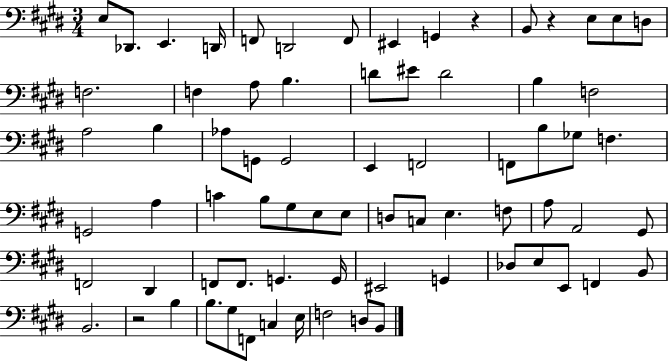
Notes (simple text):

E3/e Db2/e. E2/q. D2/s F2/e D2/h F2/e E#2/q G2/q R/q B2/e R/q E3/e E3/e D3/e F3/h. F3/q A3/e B3/q. D4/e E#4/e D4/h B3/q F3/h A3/h B3/q Ab3/e G2/e G2/h E2/q F2/h F2/e B3/e Gb3/e F3/q. G2/h A3/q C4/q B3/e G#3/e E3/e E3/e D3/e C3/e E3/q. F3/e A3/e A2/h G#2/e F2/h D#2/q F2/e F2/e. G2/q. G2/s E#2/h G2/q Db3/e E3/e E2/e F2/q B2/e B2/h. R/h B3/q B3/e. G#3/e F2/e C3/q E3/s F3/h D3/e B2/e